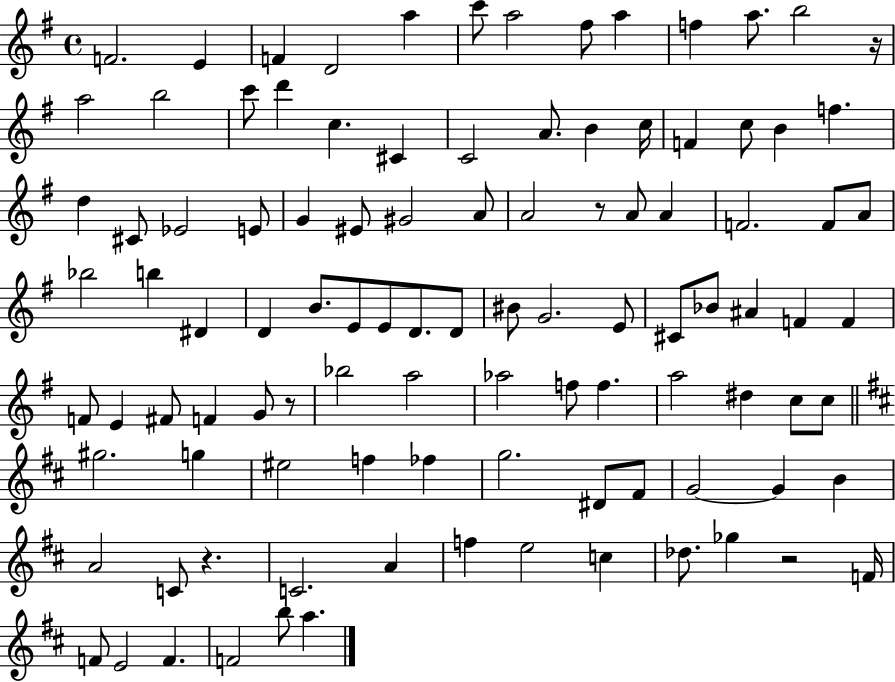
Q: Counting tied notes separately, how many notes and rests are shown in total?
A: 103